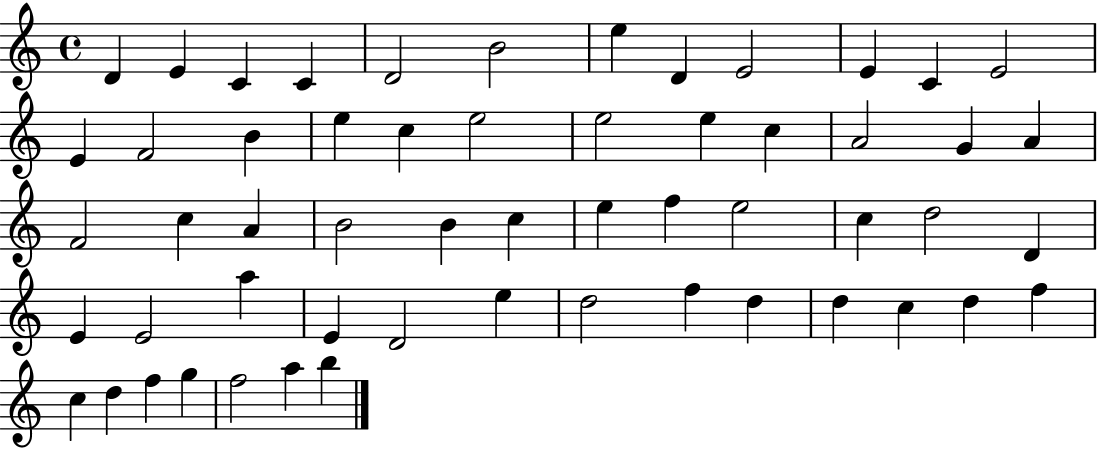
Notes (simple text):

D4/q E4/q C4/q C4/q D4/h B4/h E5/q D4/q E4/h E4/q C4/q E4/h E4/q F4/h B4/q E5/q C5/q E5/h E5/h E5/q C5/q A4/h G4/q A4/q F4/h C5/q A4/q B4/h B4/q C5/q E5/q F5/q E5/h C5/q D5/h D4/q E4/q E4/h A5/q E4/q D4/h E5/q D5/h F5/q D5/q D5/q C5/q D5/q F5/q C5/q D5/q F5/q G5/q F5/h A5/q B5/q